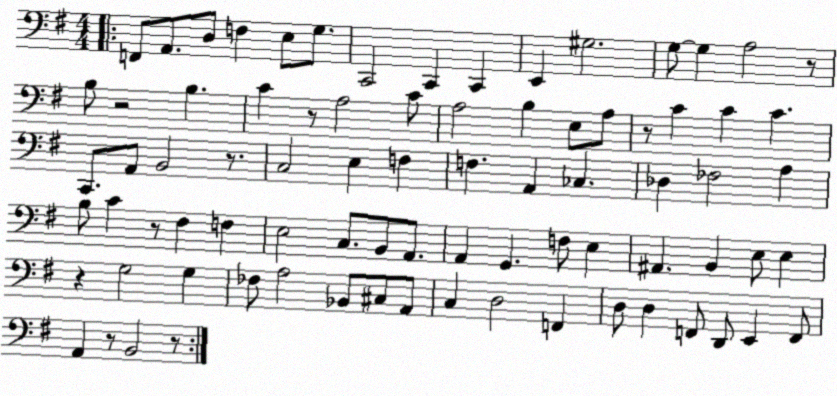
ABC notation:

X:1
T:
M:4/4
L:1/8
K:G clef=bass
|: =F,, A,,3/2 D, =F,2 E, G,3/2 | C,,4 C,,2 C,,2 | E,,2 ^G,6 | G,- G,2 A,4 z |
B, z4 B,3 | C2 z A,4 C | A,4 B,2 E, A, | z C2 C2 C3 |
C,,3/2 A,, B,,4 z3/2 | C,4 E,2 =F,2 | =F,3 A,,2 _C,3 | _D,2 _F,4 A,2 |
B, C2 z F,2 =F,2 | E,4 C,3/2 B,, A,,3/2 | A,,2 G,,3 =F, E,2 | ^A,,3 B,,2 E, E,2 |
z2 G,4 G,2 | _F, A,4 _B,, ^C, A,, | C,2 D,4 =F,,2 | D, D,2 =F,, D,, E,,2 =F,, |
A,,2 z B,,4 z :|